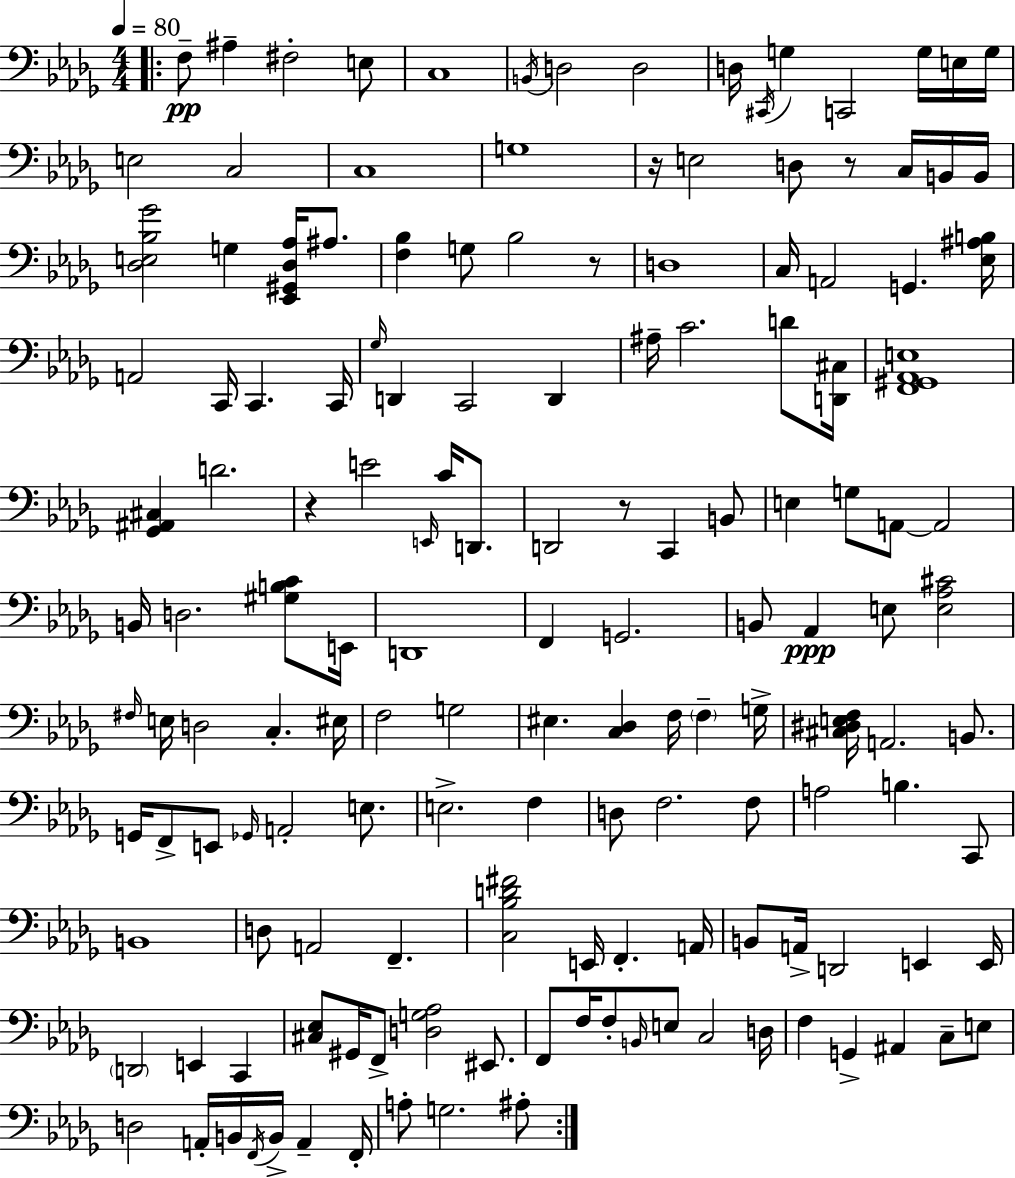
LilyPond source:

{
  \clef bass
  \numericTimeSignature
  \time 4/4
  \key bes \minor
  \tempo 4 = 80
  \repeat volta 2 { \bar ".|:" f8--\pp ais4-- fis2-. e8 | c1 | \acciaccatura { b,16 } d2 d2 | d16 \acciaccatura { cis,16 } g4 c,2 g16 e16 g16 | \break e2 c2 | c1 | g1 | r16 e2 d8 r8 c16 b,16 b,16 | \break <des e bes ges'>2 g4 <ees, gis, des aes>16 ais8. | <f bes>4 g8 bes2 r8 | d1 | c16 a,2 g,4. <ees ais b>16 | \break a,2 c,16 c,4. c,16 | \grace { ges16 } d,4 c,2 d,4 | ais16-- c'2. d'8 <d, cis>16 | <f, gis, aes, e>1 | \break <ges, ais, cis>4 d'2. | r4 e'2 \grace { e,16 } c'16 d,8. | d,2 r8 c,4 b,8 | e4 g8 a,8~ a,2 | \break b,16 d2. <gis b c'>8 e,16 | d,1 | f,4 g,2. | b,8 aes,4\ppp e8 <e aes cis'>2 | \break \grace { fis16 } e16 d2 c4.-. eis16 | f2 g2 | eis4. <c des>4 f16 \parenthesize f4-- g16-> | <cis dis e f>16 a,2. b,8. | \break g,16 f,8-> e,8 \grace { ges,16 } a,2-. e8. | e2.-> f4 | d8 f2. f8 | a2 b4. c,8 | \break b,1 | d8 a,2 f,4.-- | <c bes d' fis'>2 e,16 f,4.-. a,16 | b,8 a,16-> d,2 e,4 e,16 | \break \parenthesize d,2 e,4 c,4 | <cis ees>8 gis,16 f,8-> <d g aes>2 eis,8. | f,8 f16 f8-. \grace { b,16 } e8 c2 d16 | f4 g,4-> ais,4 c8-- e8 | \break d2 a,16-. b,16 \acciaccatura { f,16 } b,16-> a,4-- f,16-. | a8-. g2. ais8-. | }
}